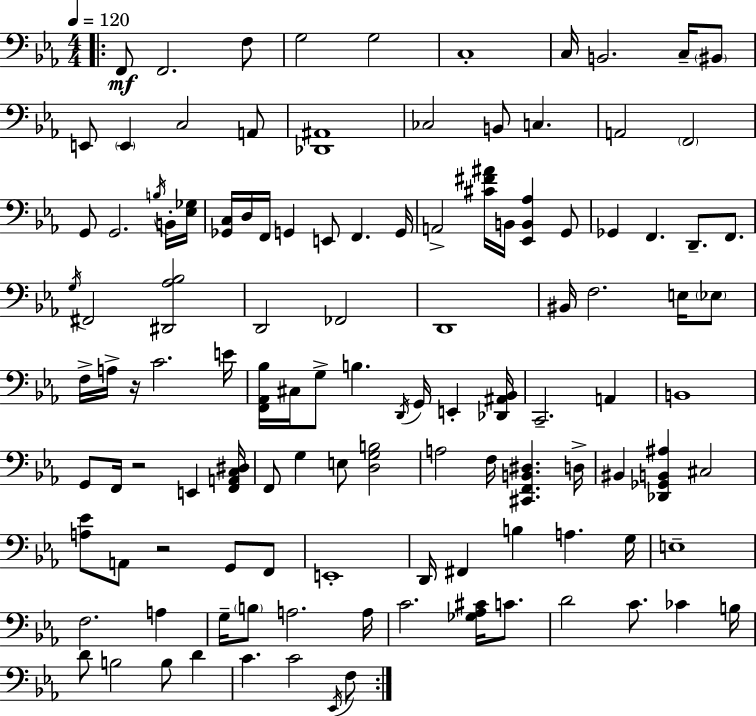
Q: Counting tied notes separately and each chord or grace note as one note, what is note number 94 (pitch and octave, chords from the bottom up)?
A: A3